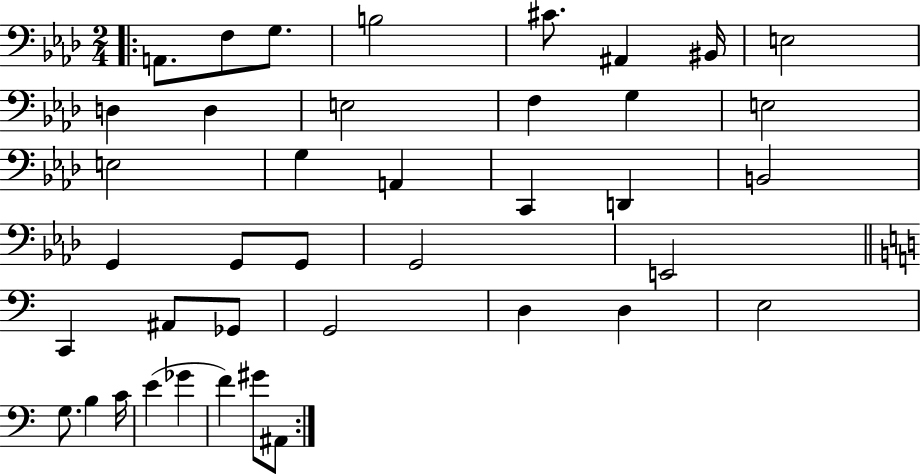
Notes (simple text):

A2/e. F3/e G3/e. B3/h C#4/e. A#2/q B#2/s E3/h D3/q D3/q E3/h F3/q G3/q E3/h E3/h G3/q A2/q C2/q D2/q B2/h G2/q G2/e G2/e G2/h E2/h C2/q A#2/e Gb2/e G2/h D3/q D3/q E3/h G3/e. B3/q C4/s E4/q Gb4/q F4/q G#4/e A#2/e